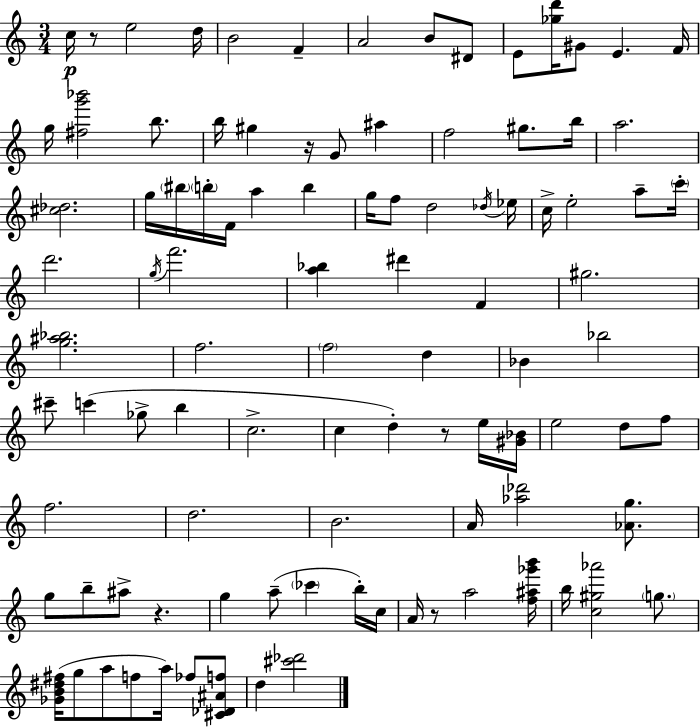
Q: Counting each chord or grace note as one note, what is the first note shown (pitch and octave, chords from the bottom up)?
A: C5